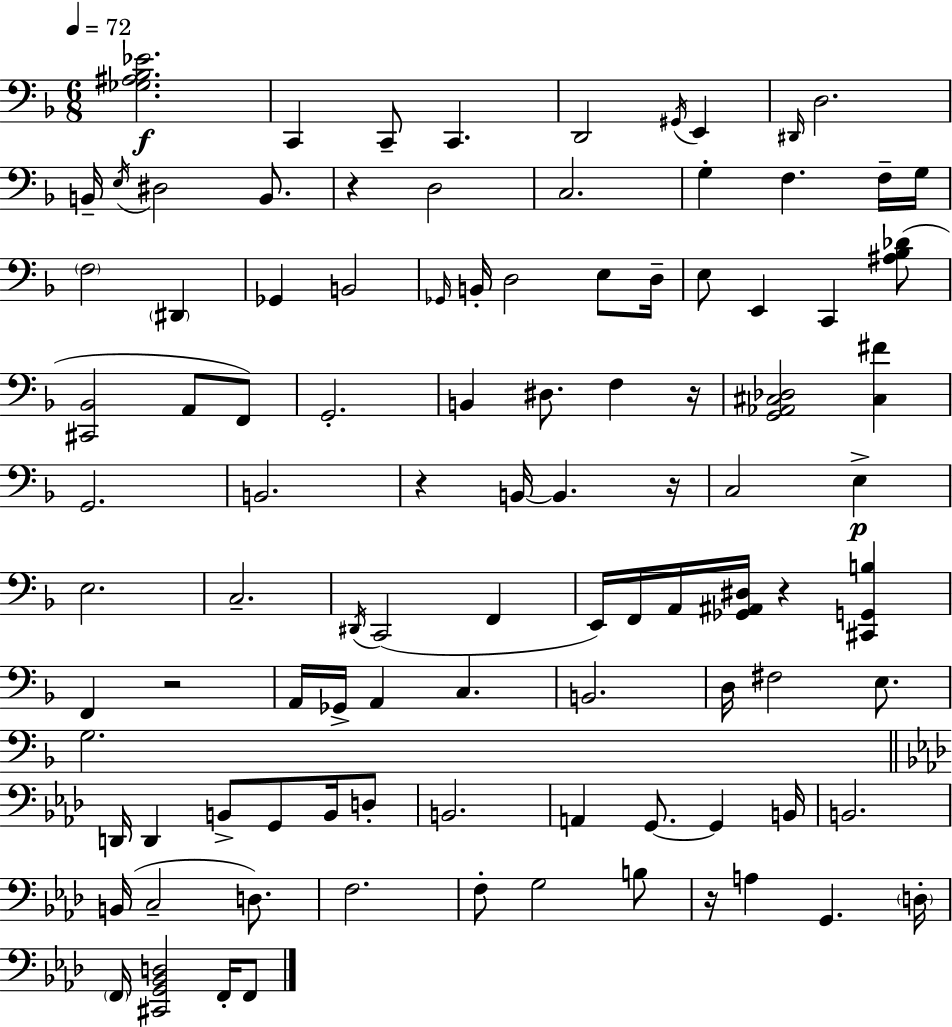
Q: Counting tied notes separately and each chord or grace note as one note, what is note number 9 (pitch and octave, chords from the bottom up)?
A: D3